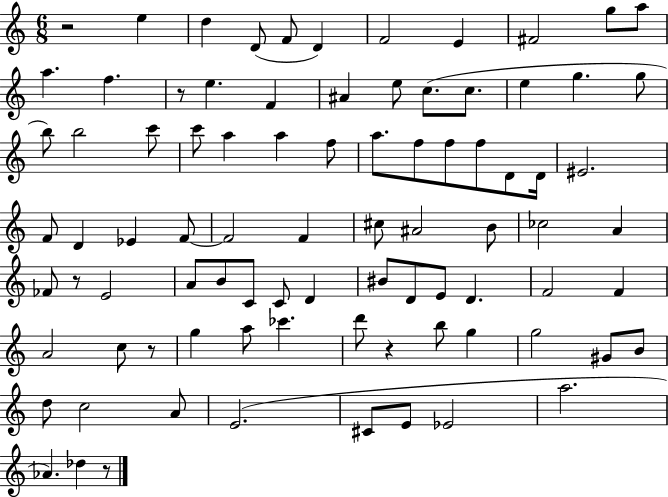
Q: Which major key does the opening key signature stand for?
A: C major